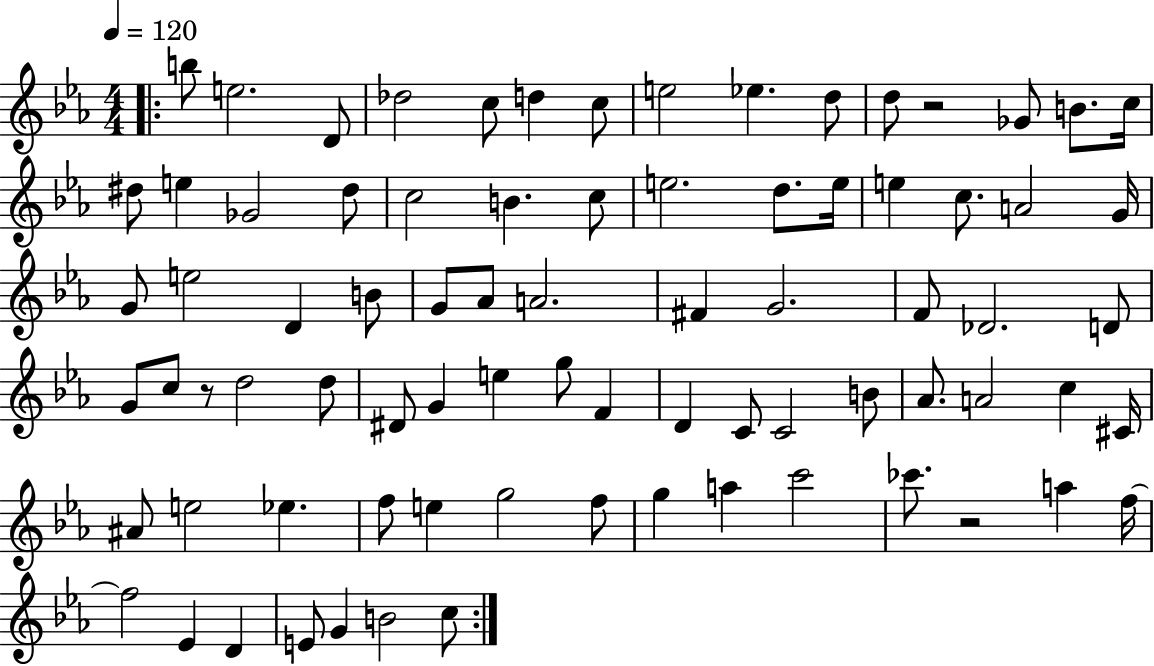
B5/e E5/h. D4/e Db5/h C5/e D5/q C5/e E5/h Eb5/q. D5/e D5/e R/h Gb4/e B4/e. C5/s D#5/e E5/q Gb4/h D#5/e C5/h B4/q. C5/e E5/h. D5/e. E5/s E5/q C5/e. A4/h G4/s G4/e E5/h D4/q B4/e G4/e Ab4/e A4/h. F#4/q G4/h. F4/e Db4/h. D4/e G4/e C5/e R/e D5/h D5/e D#4/e G4/q E5/q G5/e F4/q D4/q C4/e C4/h B4/e Ab4/e. A4/h C5/q C#4/s A#4/e E5/h Eb5/q. F5/e E5/q G5/h F5/e G5/q A5/q C6/h Cb6/e. R/h A5/q F5/s F5/h Eb4/q D4/q E4/e G4/q B4/h C5/e